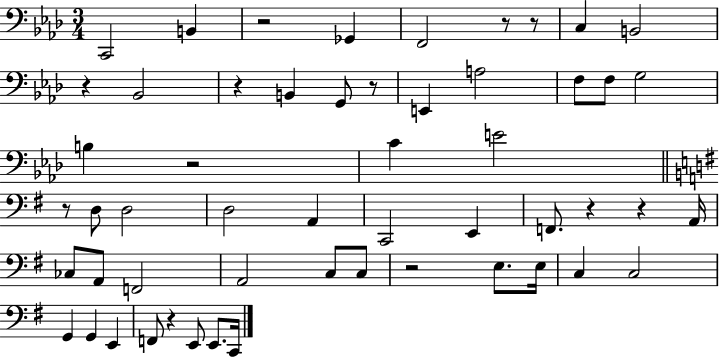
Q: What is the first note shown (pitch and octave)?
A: C2